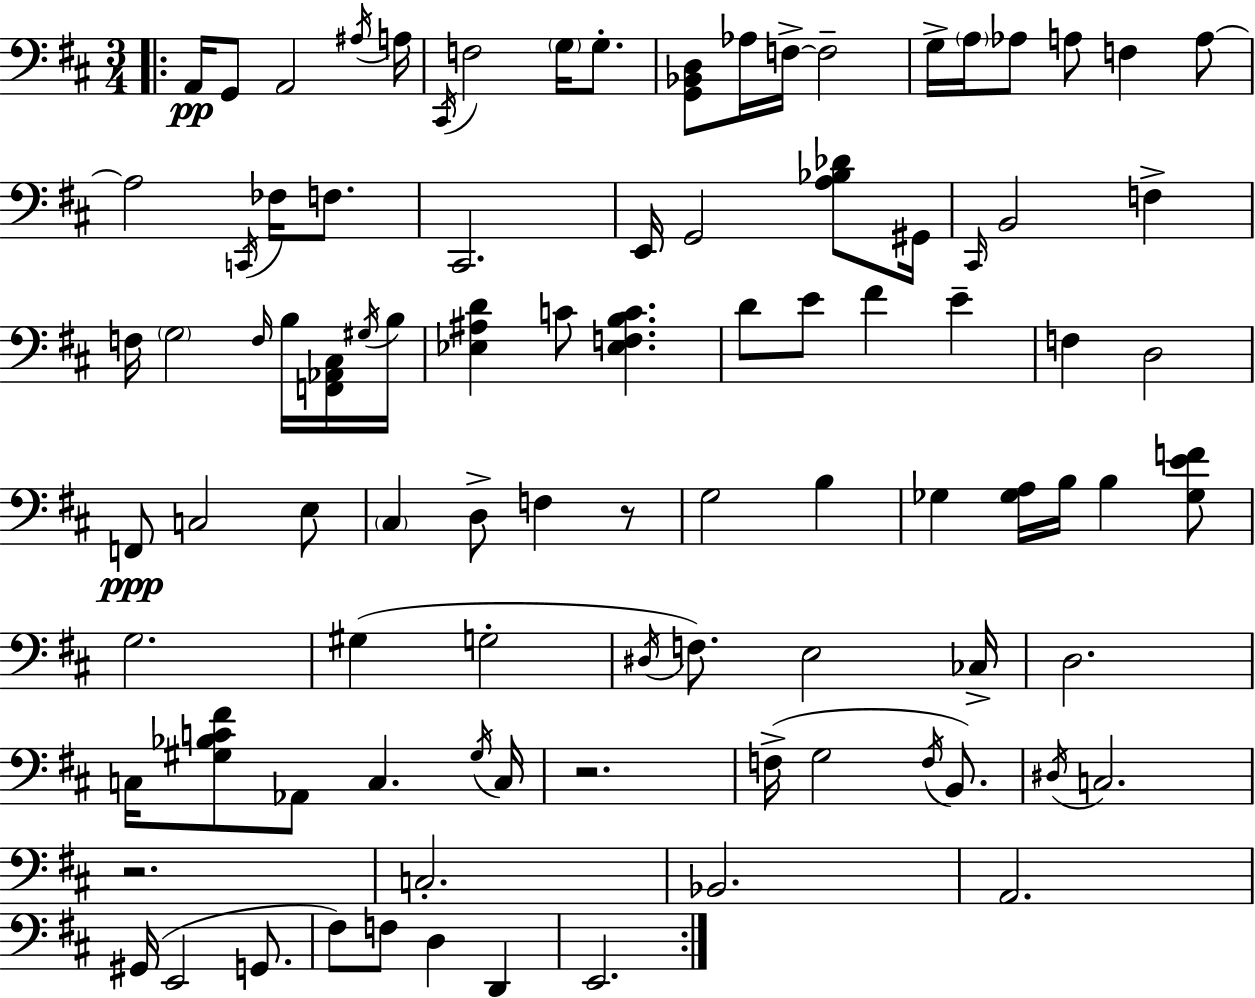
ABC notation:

X:1
T:
M:3/4
L:1/8
K:D clef=bass
|: !pp!A,,/2 G,, A,,4 {/^A,/2} =A,/2 | {/C,,/2} =F,4 G,/2 .G,3/2 | [G,,_B,,D,] _A,/2 !accent!=F,/2- !tenuto!=F,4 | !accent!G,/2 A,/2 _A, =A, =F,2 =A,- |
A,4 {/=C,,/2} _F,/2 =F,3/2 | C,,6 | E,,/2 G,,4 [A,_B,_D] ^G,,/2 | {C,,/2} B,,4 !accent!=F,2 |
=F,/2 G,4 {=F,/2} B,/2 [=F,,_A,,C,]/2 {/^G,/2} B,/2 | [_E,^A,D]2 =C [_E,=F,B,=C]3 | D E F2 !tenuto!E2 | =F,2 D,4 |
!ppp!=F,, =C,4 E, | C,2 !accent!D, =F,2 z | G,4 B,2 | _G,2 [_G,A,]/2 B,/2 B,2 [_G,E=F] |
G,6 | (^G,2 .=G,4 | {/^D,/2} =F,3/2) E,4 !accent!_C,/2 | D,6 |
=C,/2 [^G,_B,=CF] _A,, =C,3 {/^G,/2} =C,/2 | z6 | (!accent!=F,/2 G,4 {/=F,/2} B,,3/2) | {/^D,/2} =C,6 |
z6 | .=C,6 | _B,,6 | A,,6 |
(^G,,/2 E,,4 =G,,3/2 | F,) =F, D,2 D,,2 | E,,6 :|